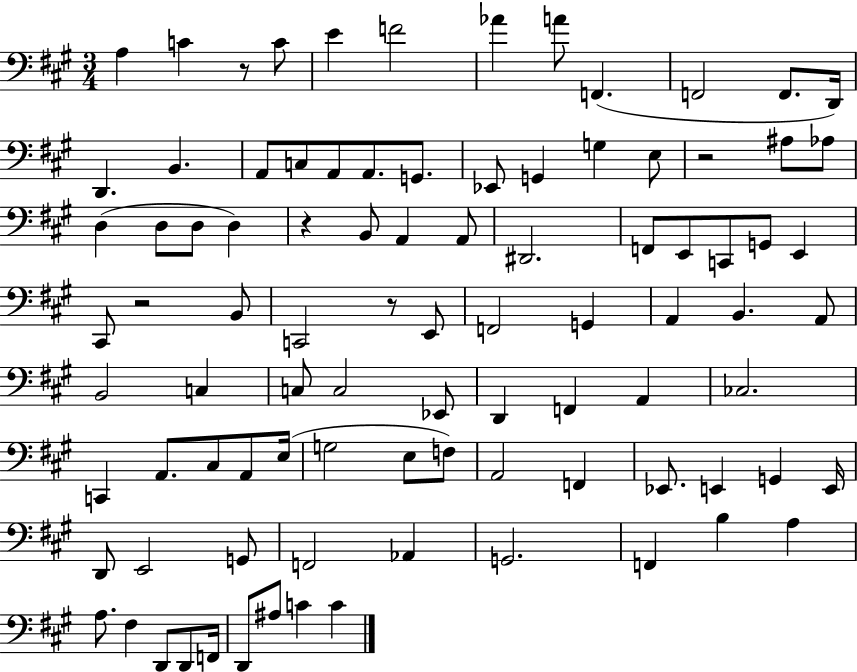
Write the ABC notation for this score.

X:1
T:
M:3/4
L:1/8
K:A clef=bass
A,2 =C2 z =C | E2 =F4 | _A2 =A (=F,,3 | =F,,4 =F,,3/2 D,,/2) |
D,,3 B,,3 | A,, =C, A,, A,,3/2 =G,,3/2 | _E,, =G,,2 =G,2 =E, | z4 ^A, _A, |
(D,2 D, D, D,2) | z2 B,, A,,2 A,, | ^D,,6 | =F,, E,, =C,, =G,, E,,2 |
C,, z4 B,, | =C,,4 z E,, | =F,,4 =G,,2 | A,,2 B,,3 A,, |
B,,4 =C,2 | =C, =C,4 _E,, | D,,2 =F,,2 A,,2 | _C,6 |
=C,,2 A,,3/2 ^C, A,, (E,/2 | =G,4 E, =F,) | A,,4 =F,,2 | _E,,3/2 =E,,2 =G,,2 =E,,/2 |
D,, E,,4 =G,, | =F,,4 _A,,2 | =G,,6 | =F,,2 B,2 A,2 |
A,3/2 F,2 D,, D,, =F,,/2 | D,, ^A, =C2 =C2 |]